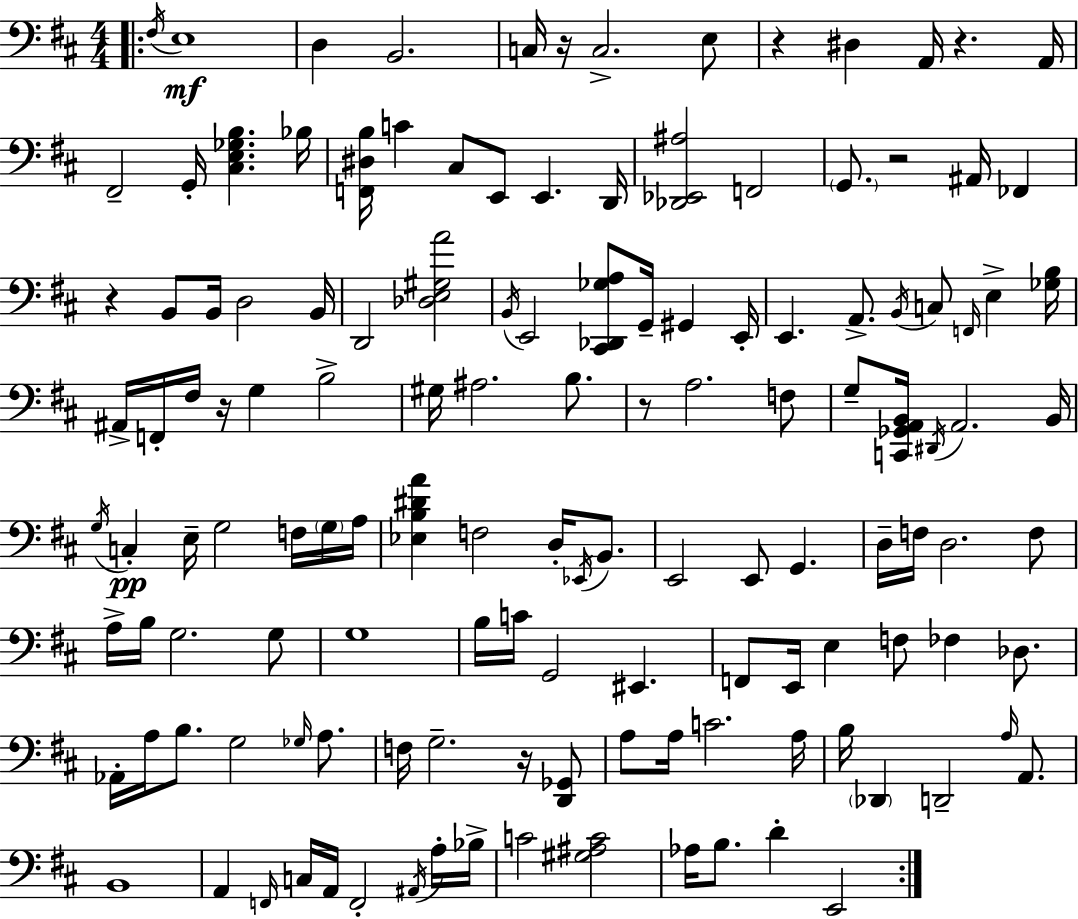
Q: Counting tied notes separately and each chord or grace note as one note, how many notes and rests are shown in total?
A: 134